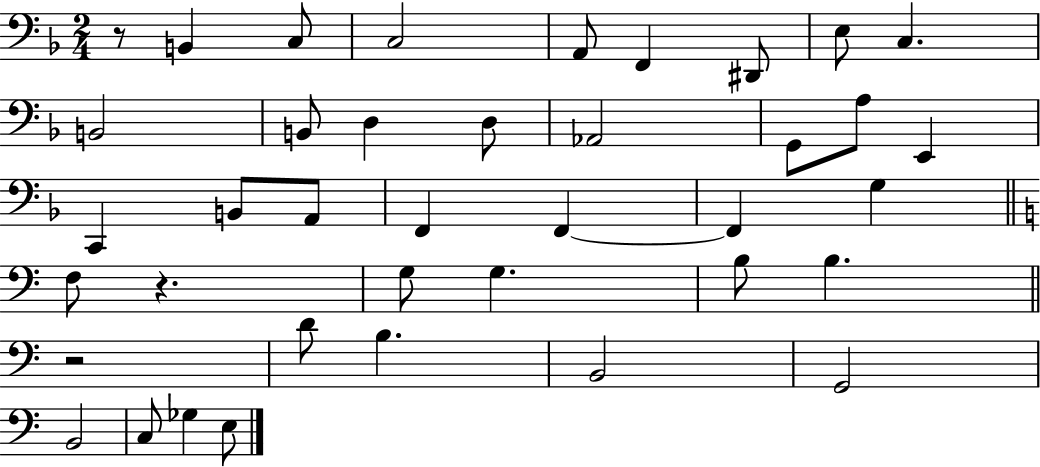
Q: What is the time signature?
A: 2/4